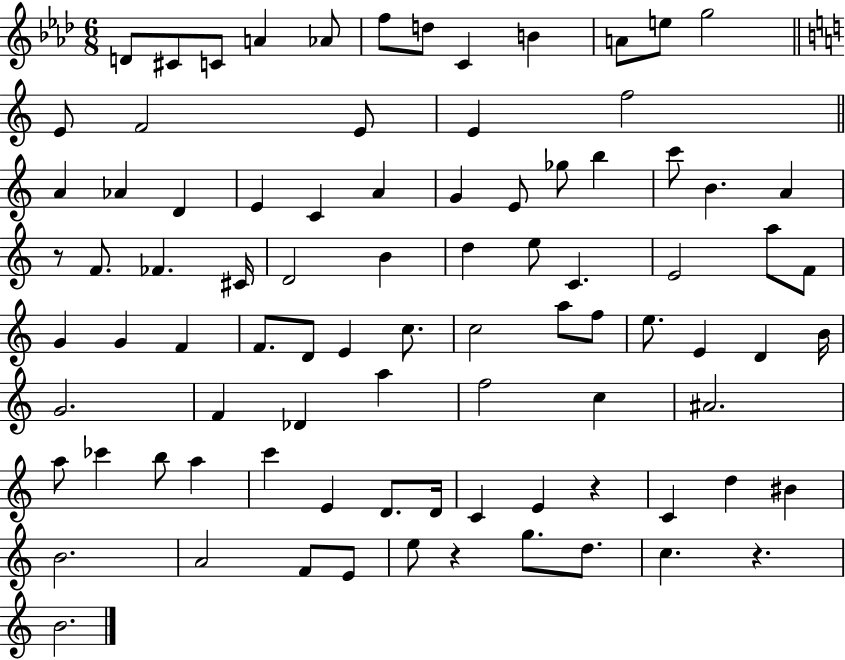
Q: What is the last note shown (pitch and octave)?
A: B4